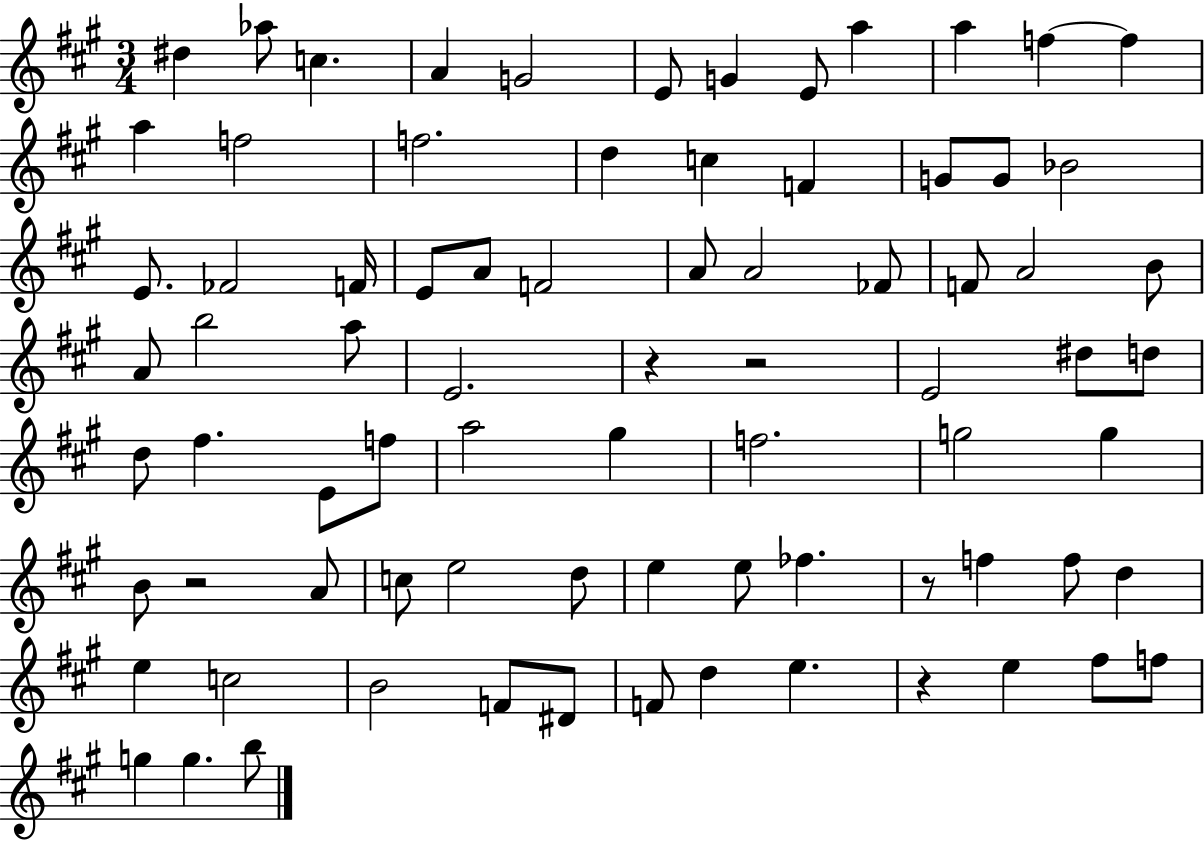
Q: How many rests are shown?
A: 5